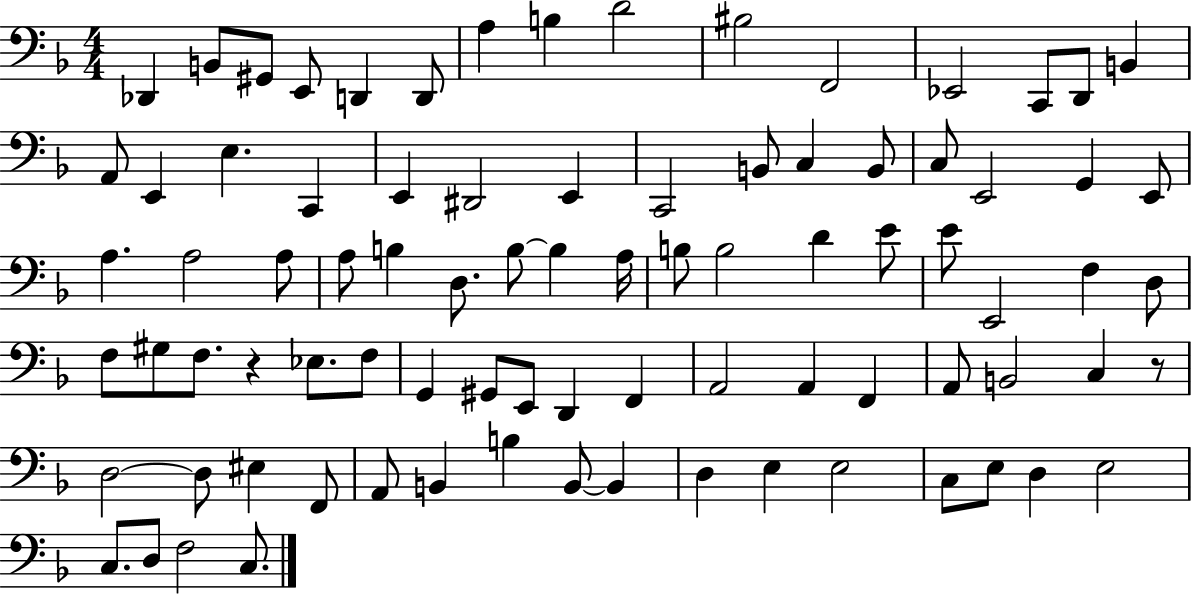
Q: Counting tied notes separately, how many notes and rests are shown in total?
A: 85